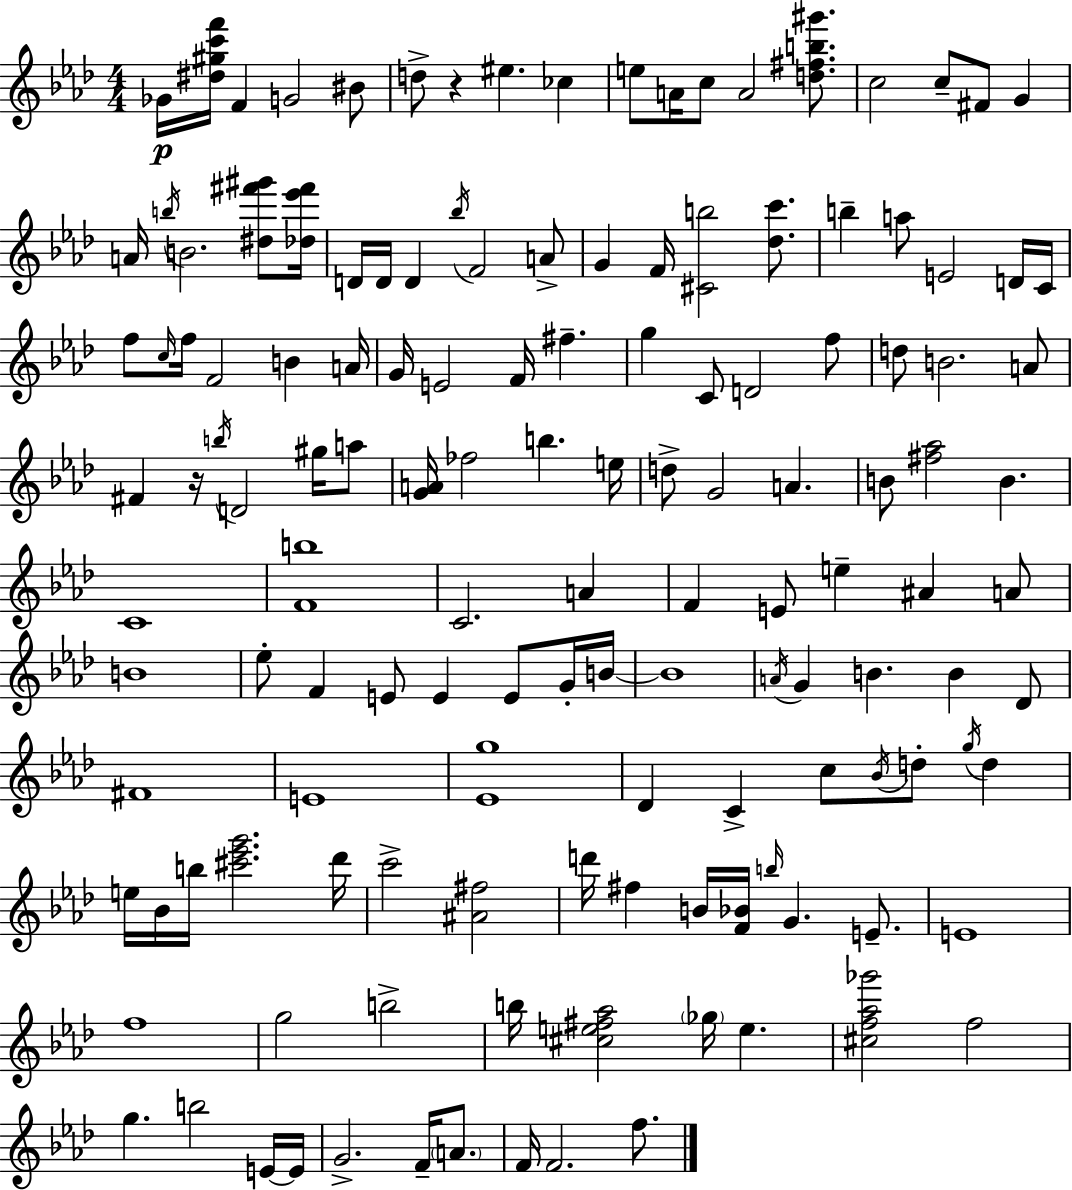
{
  \clef treble
  \numericTimeSignature
  \time 4/4
  \key f \minor
  ges'16\p <dis'' gis'' c''' f'''>16 f'4 g'2 bis'8 | d''8-> r4 eis''4. ces''4 | e''8 a'16 c''8 a'2 <d'' fis'' b'' gis'''>8. | c''2 c''8-- fis'8 g'4 | \break a'16 \acciaccatura { b''16 } b'2. <dis'' fis''' gis'''>8 <des'' ees''' fis'''>16 | d'16 d'16 d'4 \acciaccatura { bes''16 } f'2 a'8-> | g'4 f'16 <cis' b''>2 <des'' c'''>8. | b''4-- a''8 e'2 d'16 c'16 | \break f''8 \grace { c''16 } f''16 f'2 b'4 a'16 | g'16 e'2 f'16 fis''4.-- | g''4 c'8 d'2 f''8 | d''8 b'2. a'8 | \break fis'4 r16 \acciaccatura { b''16 } d'2 gis''16 a''8 | <g' a'>16 fes''2 b''4. e''16 | d''8-> g'2 a'4. | b'8 <fis'' aes''>2 b'4. | \break c'1 | <f' b''>1 | c'2. a'4 | f'4 e'8 e''4-- ais'4 a'8 | \break b'1 | ees''8-. f'4 e'8 e'4 e'8 g'16-. b'16~ | b'1 | \acciaccatura { a'16 } g'4 b'4. b'4 des'8 | \break fis'1 | e'1 | <ees' g''>1 | des'4 c'4-> c''8 \acciaccatura { bes'16 } d''8-. \acciaccatura { g''16 } d''4 | \break e''16 bes'16 b''16 <cis''' ees''' g'''>2. des'''16 | c'''2-> <ais' fis''>2 | d'''16 fis''4 b'16 <f' bes'>16 \grace { b''16 } g'4. e'8.-- | e'1 | \break f''1 | g''2 b''2-> | b''16 <cis'' e'' fis'' aes''>2 \parenthesize ges''16 e''4. | <cis'' f'' aes'' ges'''>2 f''2 | \break g''4. b''2 e'16~ e'16 | g'2.-> f'16-- \parenthesize a'8. | f'16 f'2. f''8. | \bar "|."
}